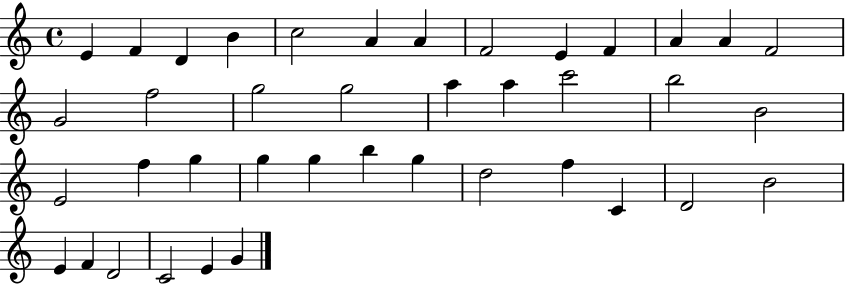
{
  \clef treble
  \time 4/4
  \defaultTimeSignature
  \key c \major
  e'4 f'4 d'4 b'4 | c''2 a'4 a'4 | f'2 e'4 f'4 | a'4 a'4 f'2 | \break g'2 f''2 | g''2 g''2 | a''4 a''4 c'''2 | b''2 b'2 | \break e'2 f''4 g''4 | g''4 g''4 b''4 g''4 | d''2 f''4 c'4 | d'2 b'2 | \break e'4 f'4 d'2 | c'2 e'4 g'4 | \bar "|."
}